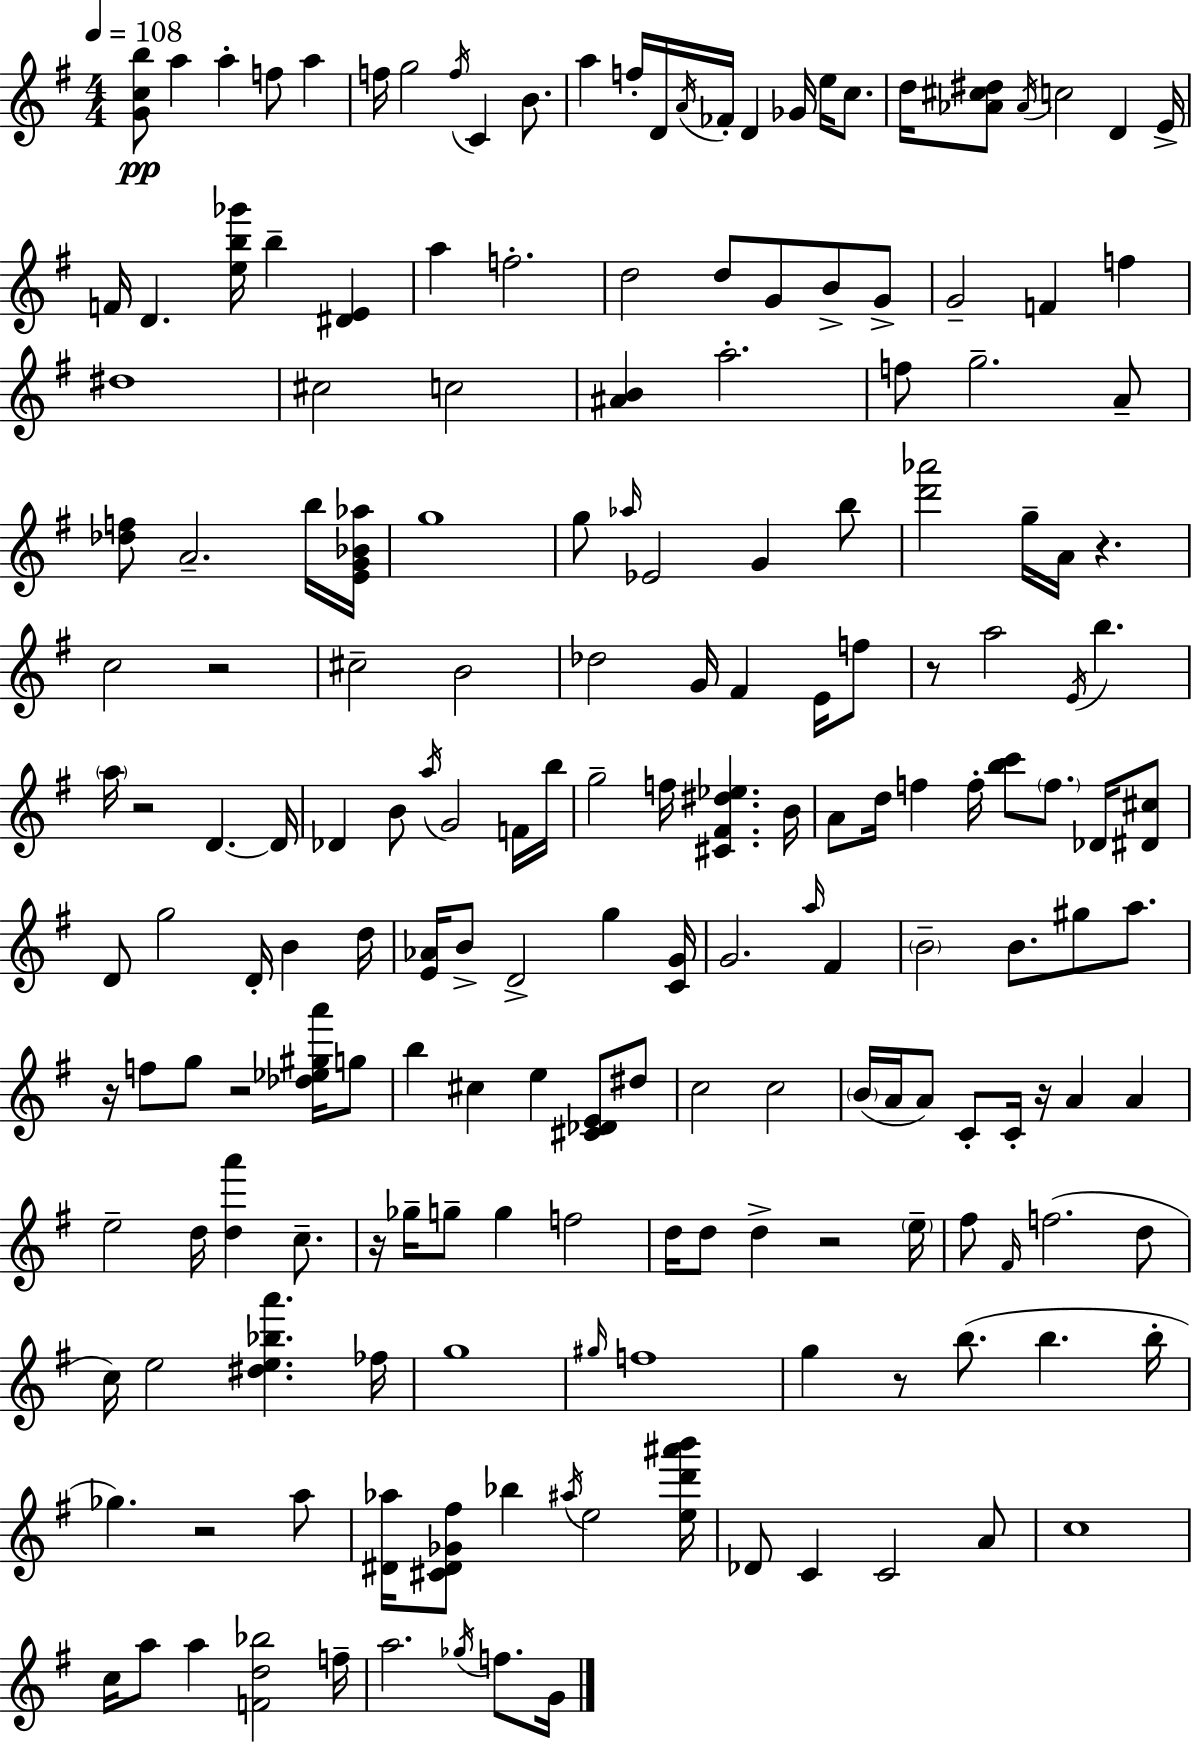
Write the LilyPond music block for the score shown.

{
  \clef treble
  \numericTimeSignature
  \time 4/4
  \key e \minor
  \tempo 4 = 108
  <g' c'' b''>8\pp a''4 a''4-. f''8 a''4 | f''16 g''2 \acciaccatura { f''16 } c'4 b'8. | a''4 f''16-. d'16 \acciaccatura { a'16 } fes'16-. d'4 ges'16 e''16 c''8. | d''16 <aes' cis'' dis''>8 \acciaccatura { aes'16 } c''2 d'4 e'16-> | \break f'16 d'4. <e'' b'' ges'''>16 b''4-- <dis' e'>4 | a''4 f''2.-. | d''2 d''8 g'8 b'8-> g'8-> | g'2-- f'4 f''4 | \break dis''1 | cis''2 c''2 | <ais' b'>4 a''2.-. | f''8 g''2.-- a'8-- | \break <des'' f''>8 a'2.-- b''16 <e' g' bes' aes''>16 | g''1 | g''8 \grace { aes''16 } ees'2 g'4 b''8 | <d''' aes'''>2 g''16-- a'16 r4. | \break c''2 r2 | cis''2-- b'2 | des''2 g'16 fis'4 e'16 f''8 | r8 a''2 \acciaccatura { e'16 } b''4. | \break \parenthesize a''16 r2 d'4.~ d'16 | des'4 b'8 \acciaccatura { a''16 } g'2 f'16 b''16 | g''2-- f''16 <cis' fis' dis'' ees''>4. b'16 | a'8 d''16 f''4 f''16-. <b'' c'''>8 \parenthesize f''8. des'16 <dis' cis''>8 | \break d'8 g''2 d'16-. b'4 d''16 | <e' aes'>16 b'8-> d'2-> g''4 <c' g'>16 | g'2. \grace { a''16 } fis'4 | \parenthesize b'2-- b'8. gis''8 a''8. | \break r16 f''8 g''8 r2 <des'' ees'' gis'' a'''>16 g''8 | b''4 cis''4 e''4 <cis' des' e'>8 dis''8 | c''2 c''2 | \parenthesize b'16( a'16 a'8) c'8-. c'16-. r16 a'4 a'4 | \break e''2-- d''16 <d'' a'''>4 c''8.-- | r16 ges''16-- g''8-- g''4 f''2 | d''16 d''8 d''4-> r2 \parenthesize e''16-- | fis''8 \grace { fis'16 }( f''2. d''8 | \break c''16) e''2 <dis'' e'' bes'' a'''>4. fes''16 | g''1 | \grace { gis''16 } f''1 | g''4 r8 b''8.( b''4. b''16-. | \break ges''4.) r2 a''8 | <dis' aes''>16 <cis' dis' ges' fis''>8 bes''4 \acciaccatura { ais''16 } e''2 <e'' d''' ais''' b'''>16 | des'8 c'4 c'2 a'8 | c''1 | \break c''16 a''8 a''4 <f' d'' bes''>2 f''16-- | a''2. \acciaccatura { ges''16 } f''8. g'16 | \bar "|."
}